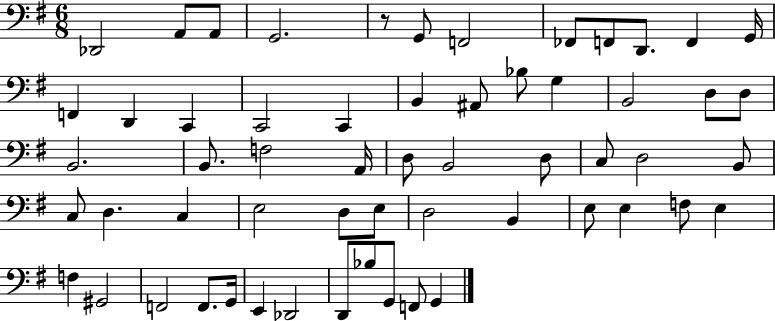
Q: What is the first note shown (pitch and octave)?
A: Db2